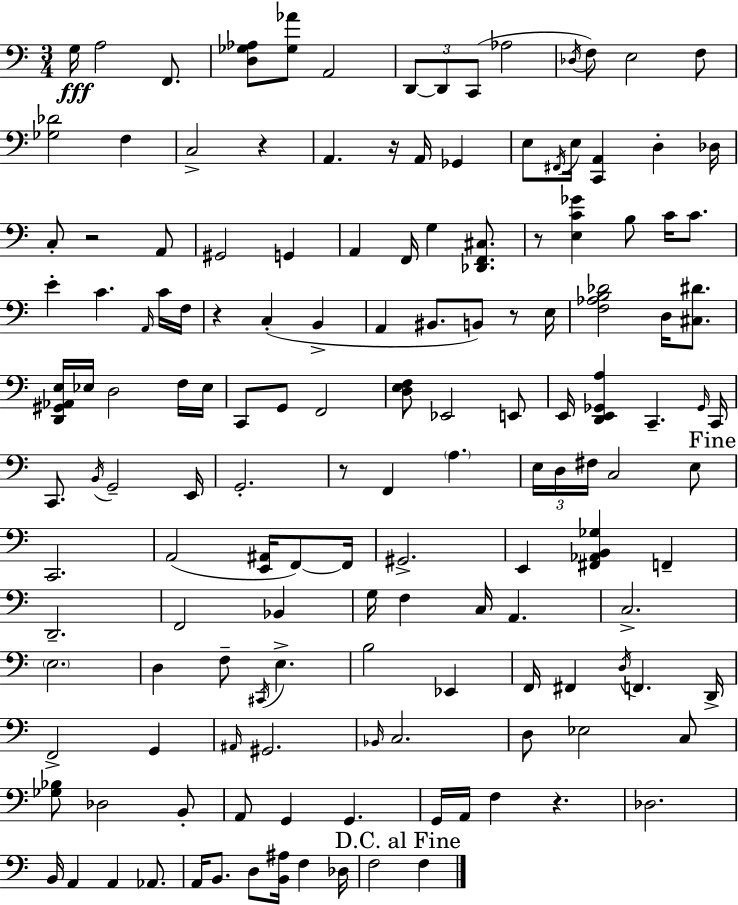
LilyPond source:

{
  \clef bass
  \numericTimeSignature
  \time 3/4
  \key c \major
  g16\fff a2 f,8. | <d ges aes>8 <ges aes'>8 a,2 | \tuplet 3/2 { d,8~ d,8 c,8( } aes2 | \acciaccatura { des16 } f8) e2 f8 | \break <ges des'>2 f4 | c2-> r4 | a,4. r16 a,16 ges,4 | e8 \acciaccatura { fis,16 } e16 <c, a,>4 d4-. des16 | \break c8-. r2 a,8 | gis,2 g,4 | a,4 f,16 g4 <des, f, cis>8. | r8 <e c' ges'>4 b8 c'16 c'8. | \break e'4-. c'4. \grace { a,16 } c'16 f16 | r4 c4-.( b,4-> | a,4 bis,8. b,8) r8 e16 | <f aes b des'>2 d16 <cis dis'>8. | \break <d, gis, aes, e>16 ees16 d2 f16 ees16 | c,8 g,8 f,2 | <d e f>8 ees,2 e,8 | e,16 <d, e, ges, a>4 c,4.-- \grace { ges,16 } c,16 | \break c,8. \acciaccatura { b,16 } g,2-- e,16 | g,2.-. | r8 f,4 \parenthesize a4. | \tuplet 3/2 { e16 d16 fis16 } c2 e8 | \break \once \override Score.RehearsalMark.break-visibility = #begin-of-line-invisible \once \override Score.RehearsalMark.self-alignment-X = #RIGHT \mark "Fine" c,2. | a,2( <e, ais,>16 f,8~) f,16 | gis,2.-> | e,4 <fis, aes, b, ges>4 f,4-- | \break d,2.-- | f,2 bes,4 | g16 f4 c16 a,4. | c2.-> | \break \parenthesize e2. | d4 f8-- \acciaccatura { cis,16 } e4.-> | b2 ees,4 | f,16 fis,4 \acciaccatura { d16 } f,4. d,16-> | \break f,2-> g,4 | \grace { ais,16 } gis,2. | \grace { bes,16 } c2. | d8 ees2 c8 | \break <ges bes>8 des2 b,8-. | a,8 g,4 g,4. | g,16 a,16 f4 r4. | des2. | \break b,16 a,4 a,4 aes,8. | a,16 b,8. d8 <b, ais>16 f4 des16 | f2 f4 | \once \override Score.RehearsalMark.break-visibility = #begin-of-line-invisible \once \override Score.RehearsalMark.self-alignment-X = #RIGHT \mark "D.C. al Fine" \bar "|."
}